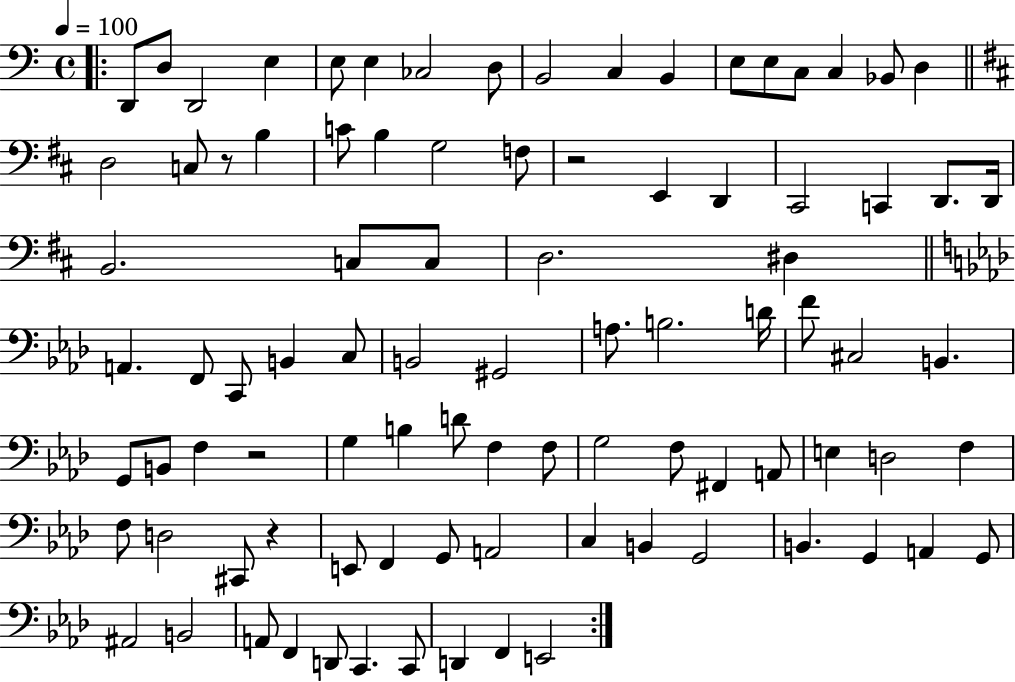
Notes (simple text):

D2/e D3/e D2/h E3/q E3/e E3/q Cb3/h D3/e B2/h C3/q B2/q E3/e E3/e C3/e C3/q Bb2/e D3/q D3/h C3/e R/e B3/q C4/e B3/q G3/h F3/e R/h E2/q D2/q C#2/h C2/q D2/e. D2/s B2/h. C3/e C3/e D3/h. D#3/q A2/q. F2/e C2/e B2/q C3/e B2/h G#2/h A3/e. B3/h. D4/s F4/e C#3/h B2/q. G2/e B2/e F3/q R/h G3/q B3/q D4/e F3/q F3/e G3/h F3/e F#2/q A2/e E3/q D3/h F3/q F3/e D3/h C#2/e R/q E2/e F2/q G2/e A2/h C3/q B2/q G2/h B2/q. G2/q A2/q G2/e A#2/h B2/h A2/e F2/q D2/e C2/q. C2/e D2/q F2/q E2/h